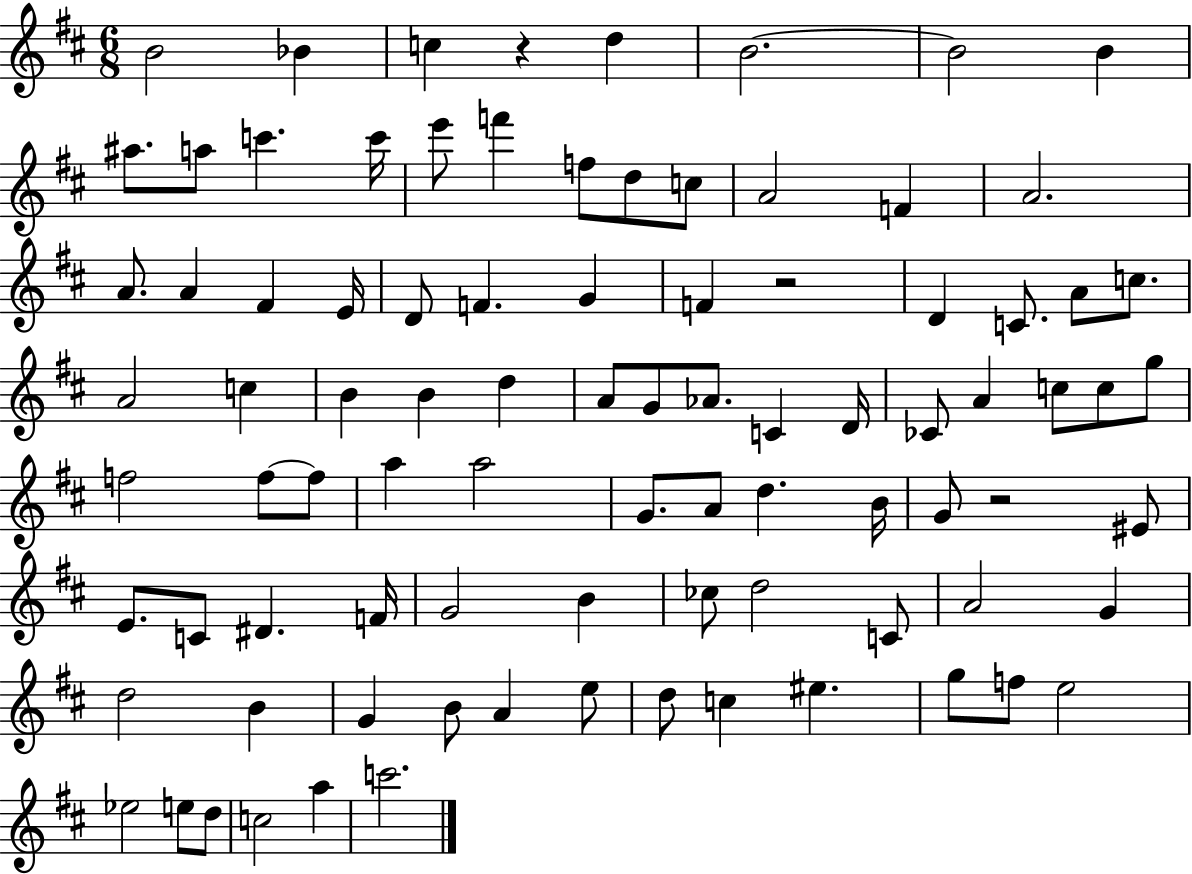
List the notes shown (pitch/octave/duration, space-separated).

B4/h Bb4/q C5/q R/q D5/q B4/h. B4/h B4/q A#5/e. A5/e C6/q. C6/s E6/e F6/q F5/e D5/e C5/e A4/h F4/q A4/h. A4/e. A4/q F#4/q E4/s D4/e F4/q. G4/q F4/q R/h D4/q C4/e. A4/e C5/e. A4/h C5/q B4/q B4/q D5/q A4/e G4/e Ab4/e. C4/q D4/s Cb4/e A4/q C5/e C5/e G5/e F5/h F5/e F5/e A5/q A5/h G4/e. A4/e D5/q. B4/s G4/e R/h E#4/e E4/e. C4/e D#4/q. F4/s G4/h B4/q Cb5/e D5/h C4/e A4/h G4/q D5/h B4/q G4/q B4/e A4/q E5/e D5/e C5/q E#5/q. G5/e F5/e E5/h Eb5/h E5/e D5/e C5/h A5/q C6/h.